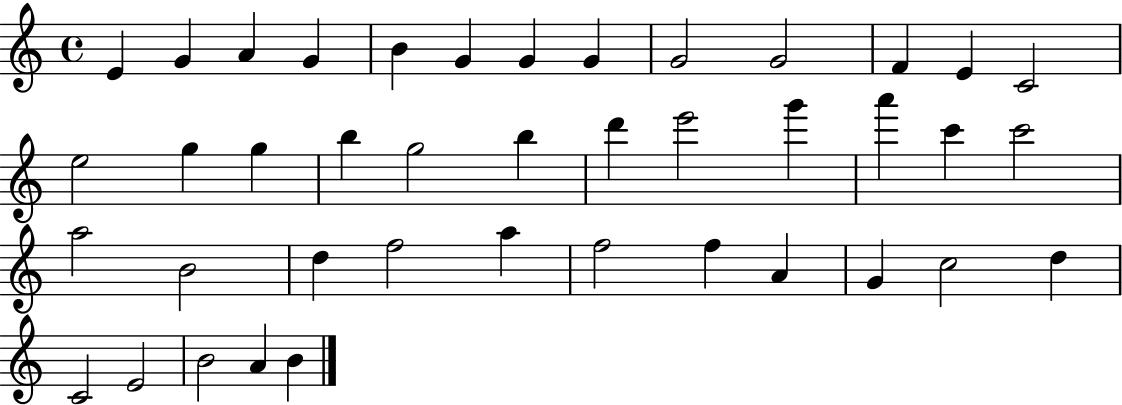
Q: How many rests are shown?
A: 0